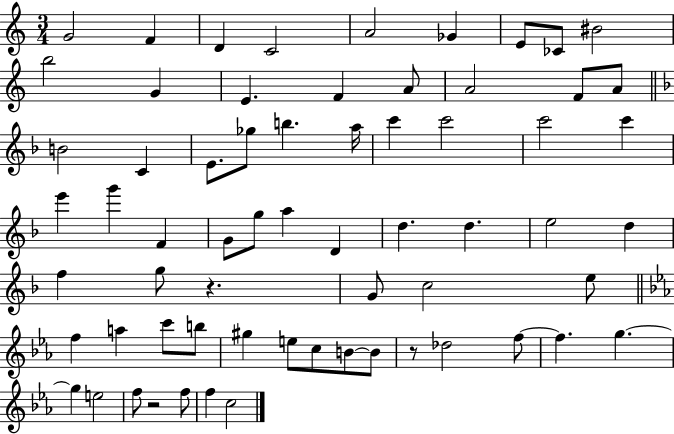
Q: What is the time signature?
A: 3/4